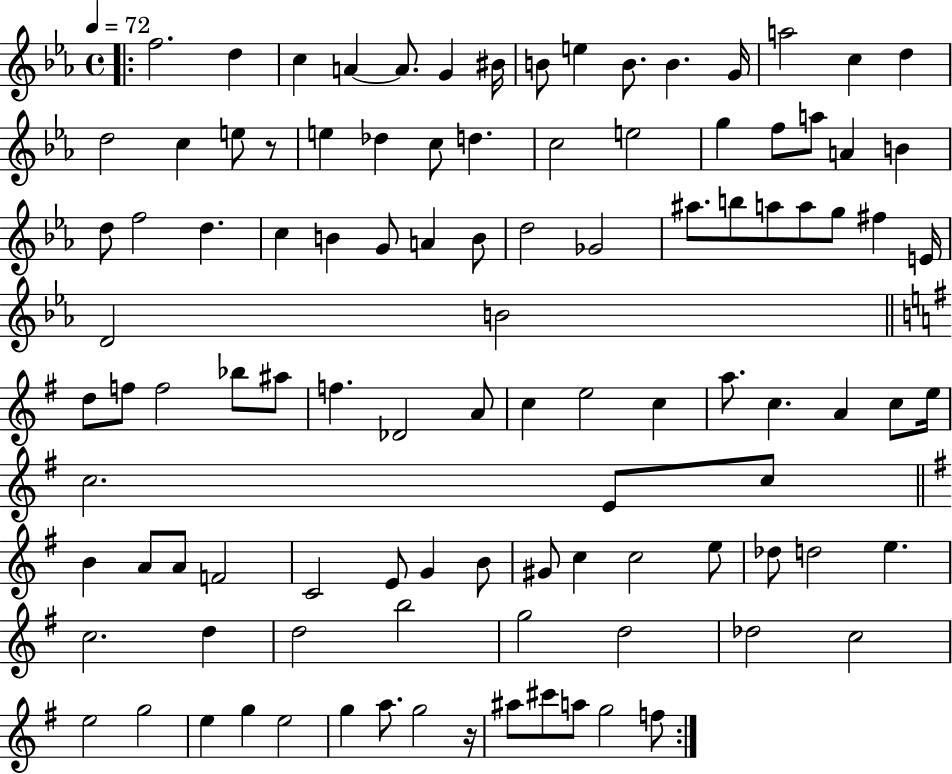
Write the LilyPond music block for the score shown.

{
  \clef treble
  \time 4/4
  \defaultTimeSignature
  \key ees \major
  \tempo 4 = 72
  \repeat volta 2 { \bar ".|:" f''2. d''4 | c''4 a'4~ a'8. g'4 bis'16 | b'8 e''4 b'8. b'4. g'16 | a''2 c''4 d''4 | \break d''2 c''4 e''8 r8 | e''4 des''4 c''8 d''4. | c''2 e''2 | g''4 f''8 a''8 a'4 b'4 | \break d''8 f''2 d''4. | c''4 b'4 g'8 a'4 b'8 | d''2 ges'2 | ais''8. b''8 a''8 a''8 g''8 fis''4 e'16 | \break d'2 b'2 | \bar "||" \break \key e \minor d''8 f''8 f''2 bes''8 ais''8 | f''4. des'2 a'8 | c''4 e''2 c''4 | a''8. c''4. a'4 c''8 e''16 | \break c''2. e'8 c''8 | \bar "||" \break \key g \major b'4 a'8 a'8 f'2 | c'2 e'8 g'4 b'8 | gis'8 c''4 c''2 e''8 | des''8 d''2 e''4. | \break c''2. d''4 | d''2 b''2 | g''2 d''2 | des''2 c''2 | \break e''2 g''2 | e''4 g''4 e''2 | g''4 a''8. g''2 r16 | ais''8 cis'''8 a''8 g''2 f''8 | \break }
}